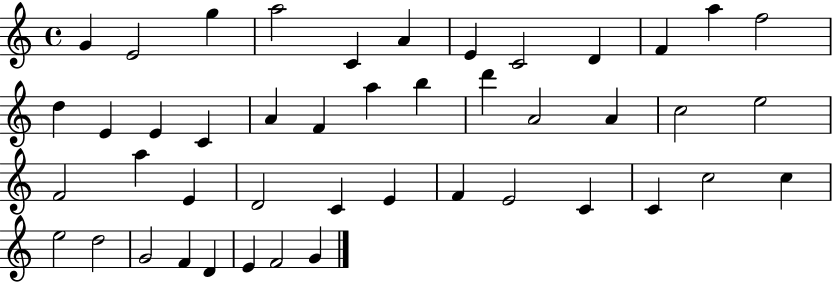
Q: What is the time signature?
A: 4/4